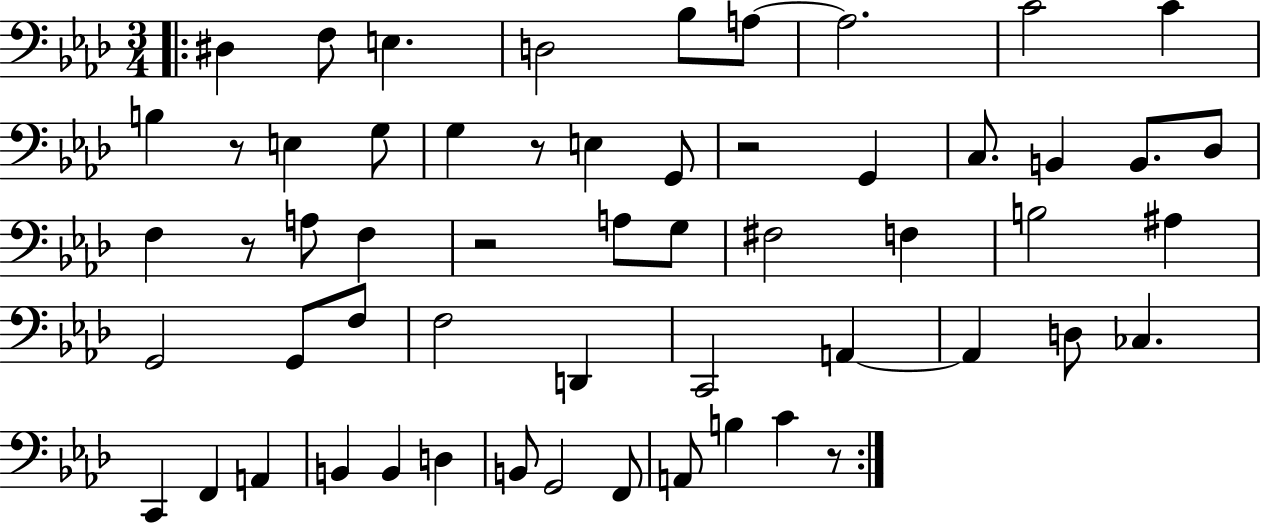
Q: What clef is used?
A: bass